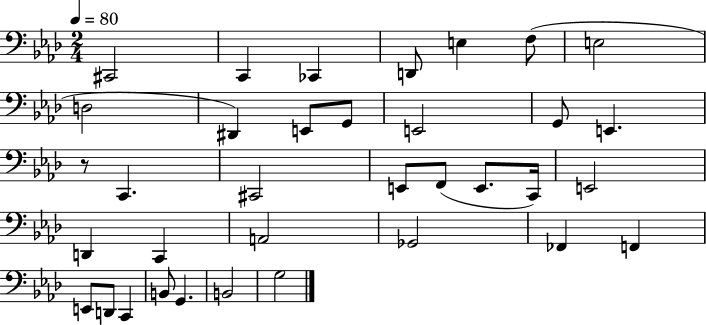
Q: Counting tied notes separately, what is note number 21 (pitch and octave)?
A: E2